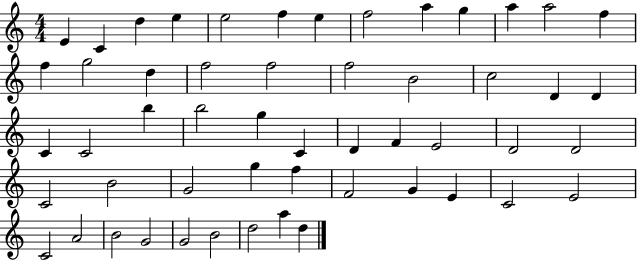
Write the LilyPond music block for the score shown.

{
  \clef treble
  \numericTimeSignature
  \time 4/4
  \key c \major
  e'4 c'4 d''4 e''4 | e''2 f''4 e''4 | f''2 a''4 g''4 | a''4 a''2 f''4 | \break f''4 g''2 d''4 | f''2 f''2 | f''2 b'2 | c''2 d'4 d'4 | \break c'4 c'2 b''4 | b''2 g''4 c'4 | d'4 f'4 e'2 | d'2 d'2 | \break c'2 b'2 | g'2 g''4 f''4 | f'2 g'4 e'4 | c'2 e'2 | \break c'2 a'2 | b'2 g'2 | g'2 b'2 | d''2 a''4 d''4 | \break \bar "|."
}